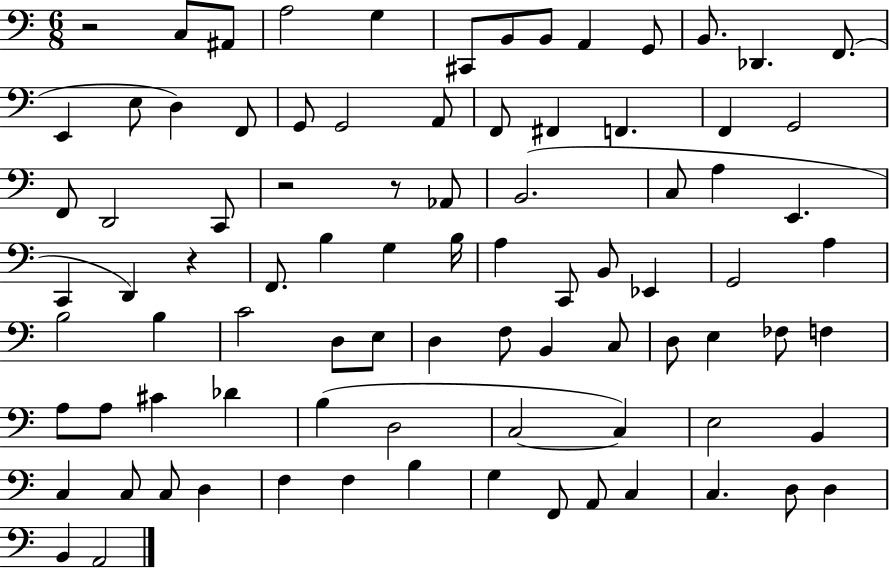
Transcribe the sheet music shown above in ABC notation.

X:1
T:
M:6/8
L:1/8
K:C clef=bass
z4 C, ^A,, | A,4 G,2 | ^C,, B,, B,, A,,2 G,, | B,,3/2 _D,,3 (F,,3/2 |
E,,2 E, D,2) F,, | G,, G,,4 A,, | F,, ^F,,2 =F,,3 | F,,2 G,,4 |
F,, D,,4 C,, | z4 z _A,, | (B,,6 | C, A,2 E,,3 |
C,,2 D,,2) z2 | F,,3/2 B,2 G,2 B,/2 | A,2 C,, B,, _E,,2 | G,,4 A,2 |
B,4 B,2 | C4 D, E, | D,2 F, B,,2 C, | D, E,2 _F, =F,2 |
A, A, ^C2 _D2 | (B,2 D,4 | C,4- C,2) | E,4 B,,2 |
C,2 C, C, D,2 | F,2 F,2 B,2 | G,2 F,, A,, C,2 | C,3 D, D,2 |
B,,2 A,,4 |]